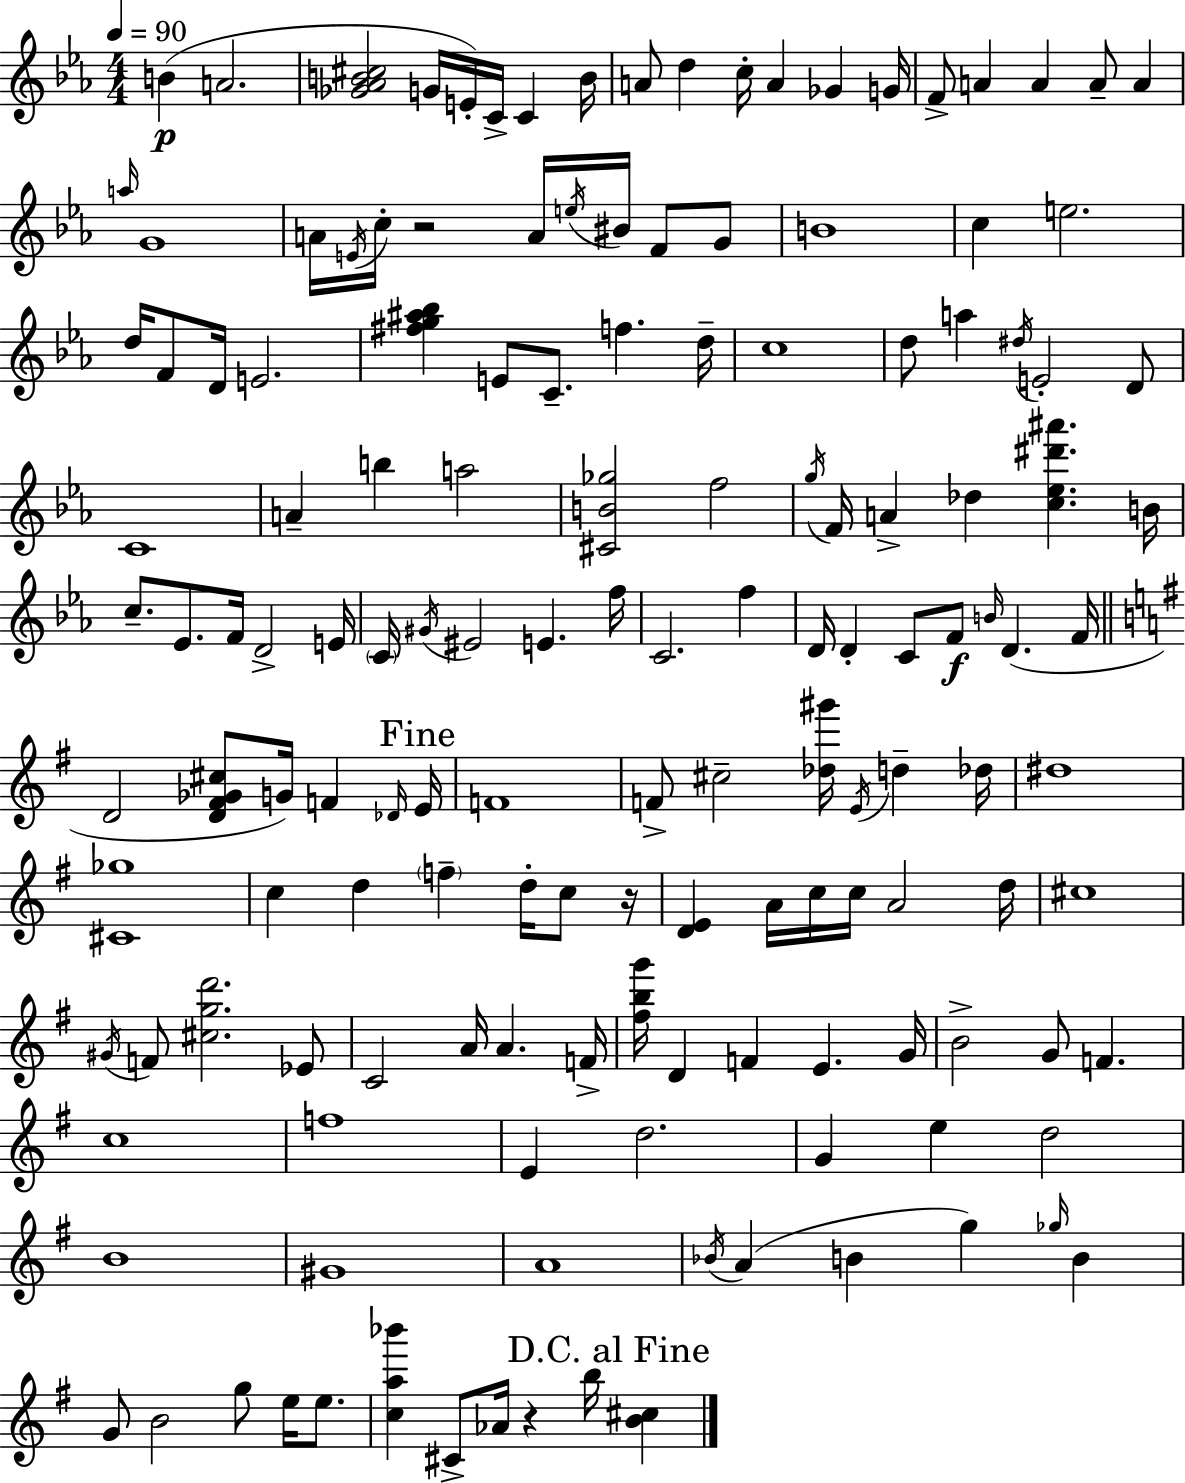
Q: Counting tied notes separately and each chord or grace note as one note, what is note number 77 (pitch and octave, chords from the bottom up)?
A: D4